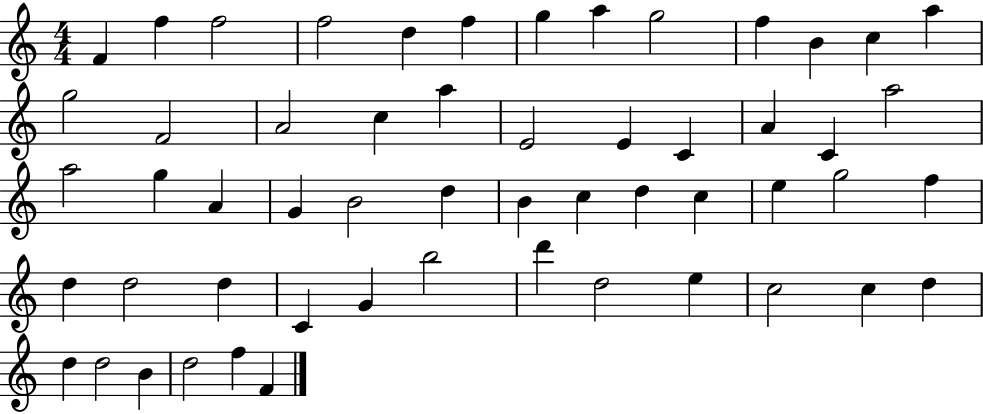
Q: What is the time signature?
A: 4/4